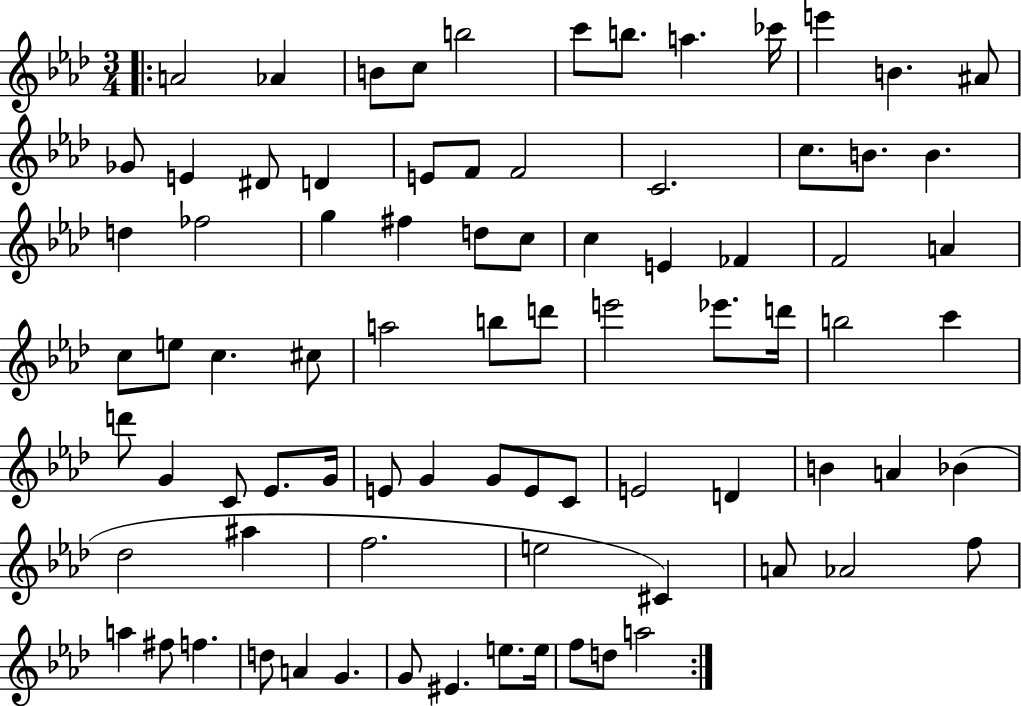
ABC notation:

X:1
T:
M:3/4
L:1/8
K:Ab
|: =A4 _A2 | =B c =b4 | c' =b3/2 =a3 _c'/2 | =e'2 =B3 ^A |
_G =E2 ^D =D2 | =E F F4 | C6 | c3/2 =B3/2 =B3 |
=d2 _f4 | g2 ^f2 =d c | c2 =E2 _F2 | F4 =A2 |
c =e c3 ^c | =a4 =b =d' | =e'4 _e'3/2 =d'/2 | =b4 c'2 |
=d' G2 C E3/2 G/2 | =E G2 G =E C | =E4 =D2 | =B2 =A2 (_B2 |
d4 ^a2 | f6 | =e4 ^C2) | =A _A4 f |
=a2 ^f =f3 | =d =A2 G3 | G ^E3 =e3/2 =e/2 | f =d =a4 :|